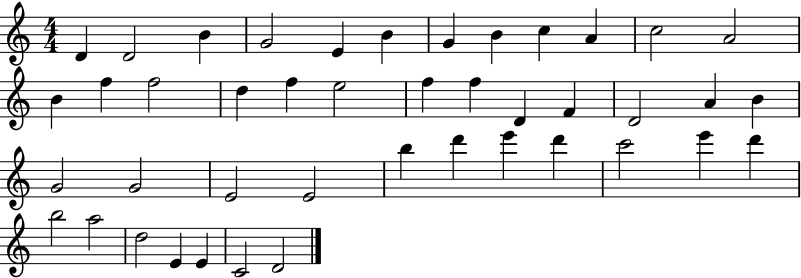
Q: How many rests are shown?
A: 0